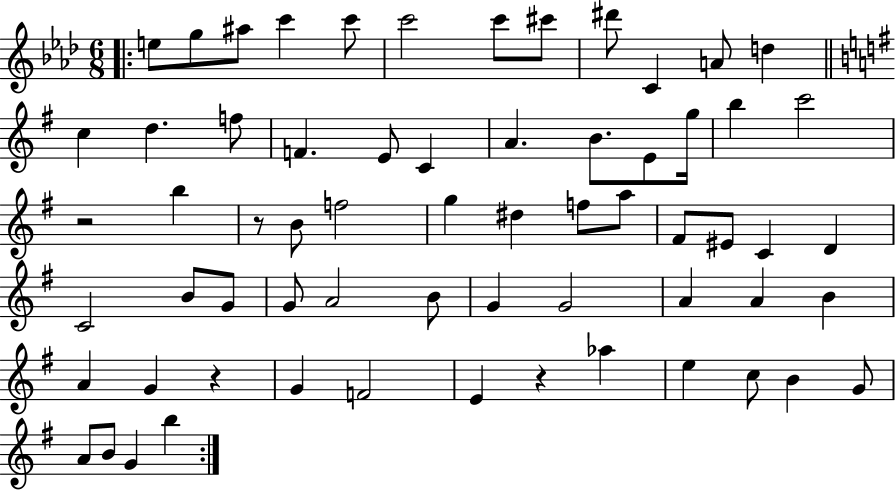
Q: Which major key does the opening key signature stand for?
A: Ab major